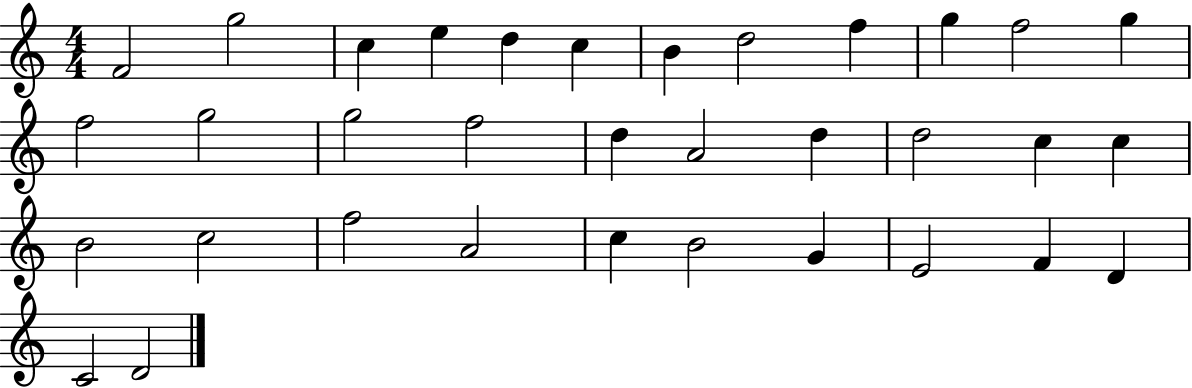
F4/h G5/h C5/q E5/q D5/q C5/q B4/q D5/h F5/q G5/q F5/h G5/q F5/h G5/h G5/h F5/h D5/q A4/h D5/q D5/h C5/q C5/q B4/h C5/h F5/h A4/h C5/q B4/h G4/q E4/h F4/q D4/q C4/h D4/h